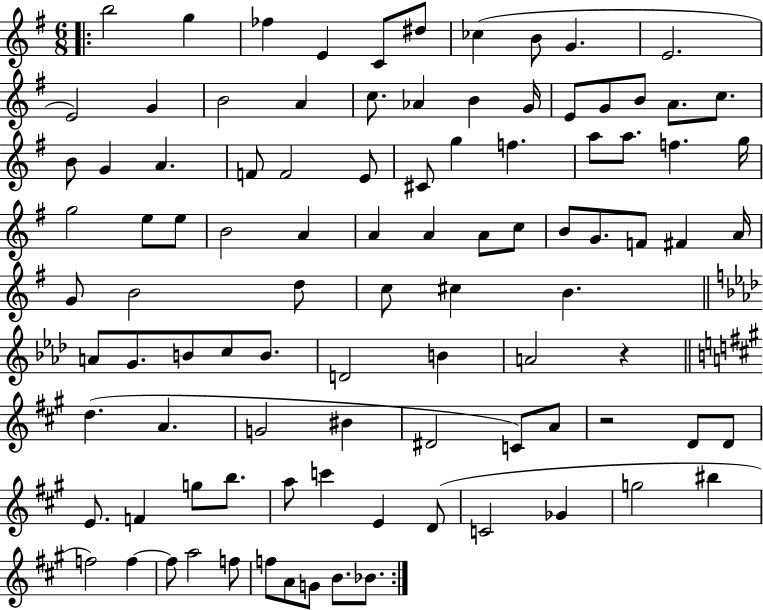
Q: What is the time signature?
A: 6/8